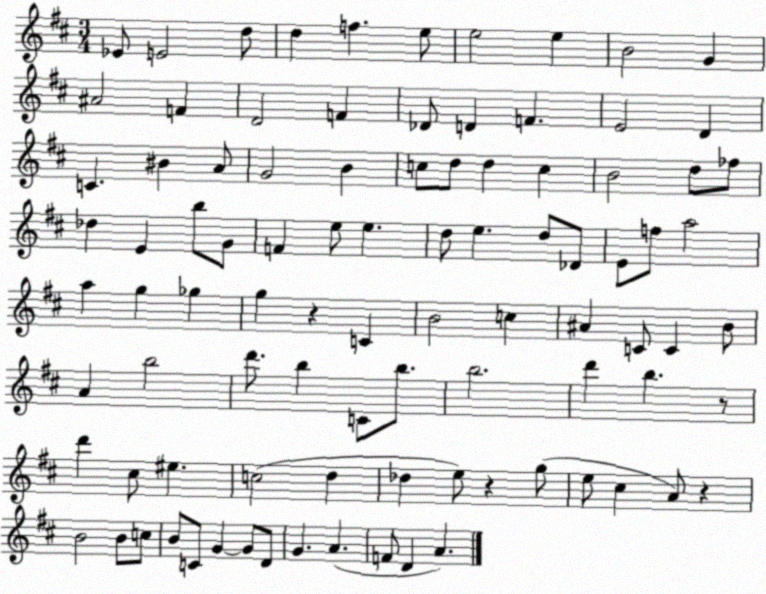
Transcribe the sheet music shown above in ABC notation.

X:1
T:
M:3/4
L:1/8
K:D
_E =E4 d | d2 =f3 e | e4 e2 | B4 G2 |
^A4 =F2 | D4 =F2 | _D =D2 =F3 | E4 D2 |
=C3 ^B2 A | G4 B2 | =c d d2 =c2 | B4 d _f |
_d2 E2 b G | =F2 e e3 | d e3 d _D | E =f a4 |
a2 g2 _g2 | g2 z2 =C2 | B4 =c2 | ^A2 =C =C2 B |
A2 b4 | d'3/2 b2 =C b3/2 | b6 | d'2 b3 z |
d'2 c ^e3 | (=c4 d2 | _d2 e) z2 (g | e c2 A) z2 |
B4 B =c | B =C G2- G D | G3 (A3 | =F D2 A3) |]